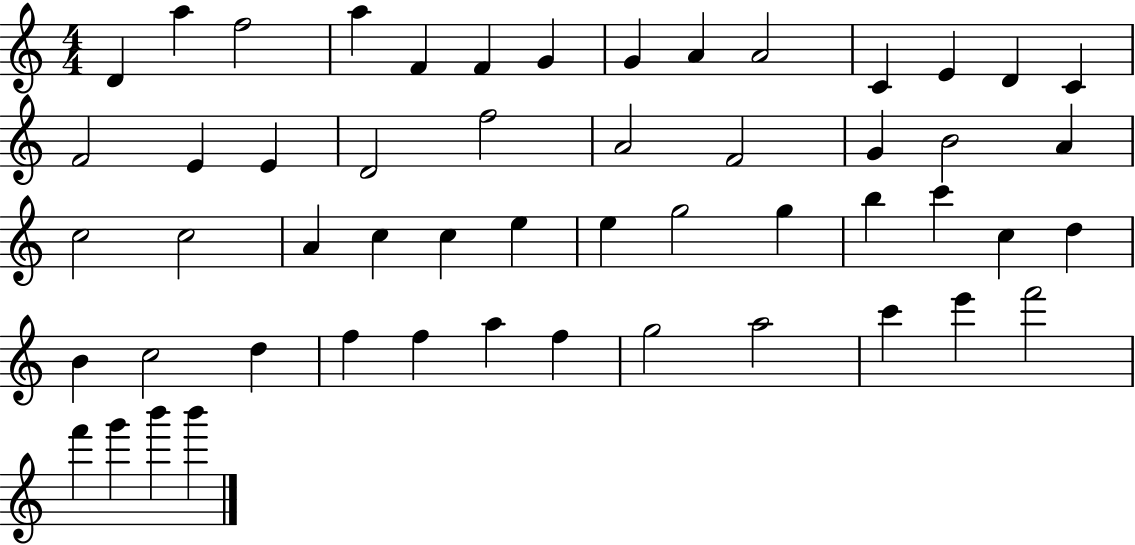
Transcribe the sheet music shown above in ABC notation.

X:1
T:
M:4/4
L:1/8
K:C
D2 a2 f4 | a2 F2 F2 G2 | G2 A2 A4 | C2 E2 D2 C2 |
F4 E2 E2 | D4 f4 | A4 F4 | G2 B4 A2 |
c4 c4 | A2 c2 c2 e2 | e2 g4 g2 | b2 c'2 c2 d2 |
B2 c4 d2 | f2 f2 a2 f2 | g4 a4 | c'2 e'2 f'4 |
f'2 g'2 b'2 b'2 |]